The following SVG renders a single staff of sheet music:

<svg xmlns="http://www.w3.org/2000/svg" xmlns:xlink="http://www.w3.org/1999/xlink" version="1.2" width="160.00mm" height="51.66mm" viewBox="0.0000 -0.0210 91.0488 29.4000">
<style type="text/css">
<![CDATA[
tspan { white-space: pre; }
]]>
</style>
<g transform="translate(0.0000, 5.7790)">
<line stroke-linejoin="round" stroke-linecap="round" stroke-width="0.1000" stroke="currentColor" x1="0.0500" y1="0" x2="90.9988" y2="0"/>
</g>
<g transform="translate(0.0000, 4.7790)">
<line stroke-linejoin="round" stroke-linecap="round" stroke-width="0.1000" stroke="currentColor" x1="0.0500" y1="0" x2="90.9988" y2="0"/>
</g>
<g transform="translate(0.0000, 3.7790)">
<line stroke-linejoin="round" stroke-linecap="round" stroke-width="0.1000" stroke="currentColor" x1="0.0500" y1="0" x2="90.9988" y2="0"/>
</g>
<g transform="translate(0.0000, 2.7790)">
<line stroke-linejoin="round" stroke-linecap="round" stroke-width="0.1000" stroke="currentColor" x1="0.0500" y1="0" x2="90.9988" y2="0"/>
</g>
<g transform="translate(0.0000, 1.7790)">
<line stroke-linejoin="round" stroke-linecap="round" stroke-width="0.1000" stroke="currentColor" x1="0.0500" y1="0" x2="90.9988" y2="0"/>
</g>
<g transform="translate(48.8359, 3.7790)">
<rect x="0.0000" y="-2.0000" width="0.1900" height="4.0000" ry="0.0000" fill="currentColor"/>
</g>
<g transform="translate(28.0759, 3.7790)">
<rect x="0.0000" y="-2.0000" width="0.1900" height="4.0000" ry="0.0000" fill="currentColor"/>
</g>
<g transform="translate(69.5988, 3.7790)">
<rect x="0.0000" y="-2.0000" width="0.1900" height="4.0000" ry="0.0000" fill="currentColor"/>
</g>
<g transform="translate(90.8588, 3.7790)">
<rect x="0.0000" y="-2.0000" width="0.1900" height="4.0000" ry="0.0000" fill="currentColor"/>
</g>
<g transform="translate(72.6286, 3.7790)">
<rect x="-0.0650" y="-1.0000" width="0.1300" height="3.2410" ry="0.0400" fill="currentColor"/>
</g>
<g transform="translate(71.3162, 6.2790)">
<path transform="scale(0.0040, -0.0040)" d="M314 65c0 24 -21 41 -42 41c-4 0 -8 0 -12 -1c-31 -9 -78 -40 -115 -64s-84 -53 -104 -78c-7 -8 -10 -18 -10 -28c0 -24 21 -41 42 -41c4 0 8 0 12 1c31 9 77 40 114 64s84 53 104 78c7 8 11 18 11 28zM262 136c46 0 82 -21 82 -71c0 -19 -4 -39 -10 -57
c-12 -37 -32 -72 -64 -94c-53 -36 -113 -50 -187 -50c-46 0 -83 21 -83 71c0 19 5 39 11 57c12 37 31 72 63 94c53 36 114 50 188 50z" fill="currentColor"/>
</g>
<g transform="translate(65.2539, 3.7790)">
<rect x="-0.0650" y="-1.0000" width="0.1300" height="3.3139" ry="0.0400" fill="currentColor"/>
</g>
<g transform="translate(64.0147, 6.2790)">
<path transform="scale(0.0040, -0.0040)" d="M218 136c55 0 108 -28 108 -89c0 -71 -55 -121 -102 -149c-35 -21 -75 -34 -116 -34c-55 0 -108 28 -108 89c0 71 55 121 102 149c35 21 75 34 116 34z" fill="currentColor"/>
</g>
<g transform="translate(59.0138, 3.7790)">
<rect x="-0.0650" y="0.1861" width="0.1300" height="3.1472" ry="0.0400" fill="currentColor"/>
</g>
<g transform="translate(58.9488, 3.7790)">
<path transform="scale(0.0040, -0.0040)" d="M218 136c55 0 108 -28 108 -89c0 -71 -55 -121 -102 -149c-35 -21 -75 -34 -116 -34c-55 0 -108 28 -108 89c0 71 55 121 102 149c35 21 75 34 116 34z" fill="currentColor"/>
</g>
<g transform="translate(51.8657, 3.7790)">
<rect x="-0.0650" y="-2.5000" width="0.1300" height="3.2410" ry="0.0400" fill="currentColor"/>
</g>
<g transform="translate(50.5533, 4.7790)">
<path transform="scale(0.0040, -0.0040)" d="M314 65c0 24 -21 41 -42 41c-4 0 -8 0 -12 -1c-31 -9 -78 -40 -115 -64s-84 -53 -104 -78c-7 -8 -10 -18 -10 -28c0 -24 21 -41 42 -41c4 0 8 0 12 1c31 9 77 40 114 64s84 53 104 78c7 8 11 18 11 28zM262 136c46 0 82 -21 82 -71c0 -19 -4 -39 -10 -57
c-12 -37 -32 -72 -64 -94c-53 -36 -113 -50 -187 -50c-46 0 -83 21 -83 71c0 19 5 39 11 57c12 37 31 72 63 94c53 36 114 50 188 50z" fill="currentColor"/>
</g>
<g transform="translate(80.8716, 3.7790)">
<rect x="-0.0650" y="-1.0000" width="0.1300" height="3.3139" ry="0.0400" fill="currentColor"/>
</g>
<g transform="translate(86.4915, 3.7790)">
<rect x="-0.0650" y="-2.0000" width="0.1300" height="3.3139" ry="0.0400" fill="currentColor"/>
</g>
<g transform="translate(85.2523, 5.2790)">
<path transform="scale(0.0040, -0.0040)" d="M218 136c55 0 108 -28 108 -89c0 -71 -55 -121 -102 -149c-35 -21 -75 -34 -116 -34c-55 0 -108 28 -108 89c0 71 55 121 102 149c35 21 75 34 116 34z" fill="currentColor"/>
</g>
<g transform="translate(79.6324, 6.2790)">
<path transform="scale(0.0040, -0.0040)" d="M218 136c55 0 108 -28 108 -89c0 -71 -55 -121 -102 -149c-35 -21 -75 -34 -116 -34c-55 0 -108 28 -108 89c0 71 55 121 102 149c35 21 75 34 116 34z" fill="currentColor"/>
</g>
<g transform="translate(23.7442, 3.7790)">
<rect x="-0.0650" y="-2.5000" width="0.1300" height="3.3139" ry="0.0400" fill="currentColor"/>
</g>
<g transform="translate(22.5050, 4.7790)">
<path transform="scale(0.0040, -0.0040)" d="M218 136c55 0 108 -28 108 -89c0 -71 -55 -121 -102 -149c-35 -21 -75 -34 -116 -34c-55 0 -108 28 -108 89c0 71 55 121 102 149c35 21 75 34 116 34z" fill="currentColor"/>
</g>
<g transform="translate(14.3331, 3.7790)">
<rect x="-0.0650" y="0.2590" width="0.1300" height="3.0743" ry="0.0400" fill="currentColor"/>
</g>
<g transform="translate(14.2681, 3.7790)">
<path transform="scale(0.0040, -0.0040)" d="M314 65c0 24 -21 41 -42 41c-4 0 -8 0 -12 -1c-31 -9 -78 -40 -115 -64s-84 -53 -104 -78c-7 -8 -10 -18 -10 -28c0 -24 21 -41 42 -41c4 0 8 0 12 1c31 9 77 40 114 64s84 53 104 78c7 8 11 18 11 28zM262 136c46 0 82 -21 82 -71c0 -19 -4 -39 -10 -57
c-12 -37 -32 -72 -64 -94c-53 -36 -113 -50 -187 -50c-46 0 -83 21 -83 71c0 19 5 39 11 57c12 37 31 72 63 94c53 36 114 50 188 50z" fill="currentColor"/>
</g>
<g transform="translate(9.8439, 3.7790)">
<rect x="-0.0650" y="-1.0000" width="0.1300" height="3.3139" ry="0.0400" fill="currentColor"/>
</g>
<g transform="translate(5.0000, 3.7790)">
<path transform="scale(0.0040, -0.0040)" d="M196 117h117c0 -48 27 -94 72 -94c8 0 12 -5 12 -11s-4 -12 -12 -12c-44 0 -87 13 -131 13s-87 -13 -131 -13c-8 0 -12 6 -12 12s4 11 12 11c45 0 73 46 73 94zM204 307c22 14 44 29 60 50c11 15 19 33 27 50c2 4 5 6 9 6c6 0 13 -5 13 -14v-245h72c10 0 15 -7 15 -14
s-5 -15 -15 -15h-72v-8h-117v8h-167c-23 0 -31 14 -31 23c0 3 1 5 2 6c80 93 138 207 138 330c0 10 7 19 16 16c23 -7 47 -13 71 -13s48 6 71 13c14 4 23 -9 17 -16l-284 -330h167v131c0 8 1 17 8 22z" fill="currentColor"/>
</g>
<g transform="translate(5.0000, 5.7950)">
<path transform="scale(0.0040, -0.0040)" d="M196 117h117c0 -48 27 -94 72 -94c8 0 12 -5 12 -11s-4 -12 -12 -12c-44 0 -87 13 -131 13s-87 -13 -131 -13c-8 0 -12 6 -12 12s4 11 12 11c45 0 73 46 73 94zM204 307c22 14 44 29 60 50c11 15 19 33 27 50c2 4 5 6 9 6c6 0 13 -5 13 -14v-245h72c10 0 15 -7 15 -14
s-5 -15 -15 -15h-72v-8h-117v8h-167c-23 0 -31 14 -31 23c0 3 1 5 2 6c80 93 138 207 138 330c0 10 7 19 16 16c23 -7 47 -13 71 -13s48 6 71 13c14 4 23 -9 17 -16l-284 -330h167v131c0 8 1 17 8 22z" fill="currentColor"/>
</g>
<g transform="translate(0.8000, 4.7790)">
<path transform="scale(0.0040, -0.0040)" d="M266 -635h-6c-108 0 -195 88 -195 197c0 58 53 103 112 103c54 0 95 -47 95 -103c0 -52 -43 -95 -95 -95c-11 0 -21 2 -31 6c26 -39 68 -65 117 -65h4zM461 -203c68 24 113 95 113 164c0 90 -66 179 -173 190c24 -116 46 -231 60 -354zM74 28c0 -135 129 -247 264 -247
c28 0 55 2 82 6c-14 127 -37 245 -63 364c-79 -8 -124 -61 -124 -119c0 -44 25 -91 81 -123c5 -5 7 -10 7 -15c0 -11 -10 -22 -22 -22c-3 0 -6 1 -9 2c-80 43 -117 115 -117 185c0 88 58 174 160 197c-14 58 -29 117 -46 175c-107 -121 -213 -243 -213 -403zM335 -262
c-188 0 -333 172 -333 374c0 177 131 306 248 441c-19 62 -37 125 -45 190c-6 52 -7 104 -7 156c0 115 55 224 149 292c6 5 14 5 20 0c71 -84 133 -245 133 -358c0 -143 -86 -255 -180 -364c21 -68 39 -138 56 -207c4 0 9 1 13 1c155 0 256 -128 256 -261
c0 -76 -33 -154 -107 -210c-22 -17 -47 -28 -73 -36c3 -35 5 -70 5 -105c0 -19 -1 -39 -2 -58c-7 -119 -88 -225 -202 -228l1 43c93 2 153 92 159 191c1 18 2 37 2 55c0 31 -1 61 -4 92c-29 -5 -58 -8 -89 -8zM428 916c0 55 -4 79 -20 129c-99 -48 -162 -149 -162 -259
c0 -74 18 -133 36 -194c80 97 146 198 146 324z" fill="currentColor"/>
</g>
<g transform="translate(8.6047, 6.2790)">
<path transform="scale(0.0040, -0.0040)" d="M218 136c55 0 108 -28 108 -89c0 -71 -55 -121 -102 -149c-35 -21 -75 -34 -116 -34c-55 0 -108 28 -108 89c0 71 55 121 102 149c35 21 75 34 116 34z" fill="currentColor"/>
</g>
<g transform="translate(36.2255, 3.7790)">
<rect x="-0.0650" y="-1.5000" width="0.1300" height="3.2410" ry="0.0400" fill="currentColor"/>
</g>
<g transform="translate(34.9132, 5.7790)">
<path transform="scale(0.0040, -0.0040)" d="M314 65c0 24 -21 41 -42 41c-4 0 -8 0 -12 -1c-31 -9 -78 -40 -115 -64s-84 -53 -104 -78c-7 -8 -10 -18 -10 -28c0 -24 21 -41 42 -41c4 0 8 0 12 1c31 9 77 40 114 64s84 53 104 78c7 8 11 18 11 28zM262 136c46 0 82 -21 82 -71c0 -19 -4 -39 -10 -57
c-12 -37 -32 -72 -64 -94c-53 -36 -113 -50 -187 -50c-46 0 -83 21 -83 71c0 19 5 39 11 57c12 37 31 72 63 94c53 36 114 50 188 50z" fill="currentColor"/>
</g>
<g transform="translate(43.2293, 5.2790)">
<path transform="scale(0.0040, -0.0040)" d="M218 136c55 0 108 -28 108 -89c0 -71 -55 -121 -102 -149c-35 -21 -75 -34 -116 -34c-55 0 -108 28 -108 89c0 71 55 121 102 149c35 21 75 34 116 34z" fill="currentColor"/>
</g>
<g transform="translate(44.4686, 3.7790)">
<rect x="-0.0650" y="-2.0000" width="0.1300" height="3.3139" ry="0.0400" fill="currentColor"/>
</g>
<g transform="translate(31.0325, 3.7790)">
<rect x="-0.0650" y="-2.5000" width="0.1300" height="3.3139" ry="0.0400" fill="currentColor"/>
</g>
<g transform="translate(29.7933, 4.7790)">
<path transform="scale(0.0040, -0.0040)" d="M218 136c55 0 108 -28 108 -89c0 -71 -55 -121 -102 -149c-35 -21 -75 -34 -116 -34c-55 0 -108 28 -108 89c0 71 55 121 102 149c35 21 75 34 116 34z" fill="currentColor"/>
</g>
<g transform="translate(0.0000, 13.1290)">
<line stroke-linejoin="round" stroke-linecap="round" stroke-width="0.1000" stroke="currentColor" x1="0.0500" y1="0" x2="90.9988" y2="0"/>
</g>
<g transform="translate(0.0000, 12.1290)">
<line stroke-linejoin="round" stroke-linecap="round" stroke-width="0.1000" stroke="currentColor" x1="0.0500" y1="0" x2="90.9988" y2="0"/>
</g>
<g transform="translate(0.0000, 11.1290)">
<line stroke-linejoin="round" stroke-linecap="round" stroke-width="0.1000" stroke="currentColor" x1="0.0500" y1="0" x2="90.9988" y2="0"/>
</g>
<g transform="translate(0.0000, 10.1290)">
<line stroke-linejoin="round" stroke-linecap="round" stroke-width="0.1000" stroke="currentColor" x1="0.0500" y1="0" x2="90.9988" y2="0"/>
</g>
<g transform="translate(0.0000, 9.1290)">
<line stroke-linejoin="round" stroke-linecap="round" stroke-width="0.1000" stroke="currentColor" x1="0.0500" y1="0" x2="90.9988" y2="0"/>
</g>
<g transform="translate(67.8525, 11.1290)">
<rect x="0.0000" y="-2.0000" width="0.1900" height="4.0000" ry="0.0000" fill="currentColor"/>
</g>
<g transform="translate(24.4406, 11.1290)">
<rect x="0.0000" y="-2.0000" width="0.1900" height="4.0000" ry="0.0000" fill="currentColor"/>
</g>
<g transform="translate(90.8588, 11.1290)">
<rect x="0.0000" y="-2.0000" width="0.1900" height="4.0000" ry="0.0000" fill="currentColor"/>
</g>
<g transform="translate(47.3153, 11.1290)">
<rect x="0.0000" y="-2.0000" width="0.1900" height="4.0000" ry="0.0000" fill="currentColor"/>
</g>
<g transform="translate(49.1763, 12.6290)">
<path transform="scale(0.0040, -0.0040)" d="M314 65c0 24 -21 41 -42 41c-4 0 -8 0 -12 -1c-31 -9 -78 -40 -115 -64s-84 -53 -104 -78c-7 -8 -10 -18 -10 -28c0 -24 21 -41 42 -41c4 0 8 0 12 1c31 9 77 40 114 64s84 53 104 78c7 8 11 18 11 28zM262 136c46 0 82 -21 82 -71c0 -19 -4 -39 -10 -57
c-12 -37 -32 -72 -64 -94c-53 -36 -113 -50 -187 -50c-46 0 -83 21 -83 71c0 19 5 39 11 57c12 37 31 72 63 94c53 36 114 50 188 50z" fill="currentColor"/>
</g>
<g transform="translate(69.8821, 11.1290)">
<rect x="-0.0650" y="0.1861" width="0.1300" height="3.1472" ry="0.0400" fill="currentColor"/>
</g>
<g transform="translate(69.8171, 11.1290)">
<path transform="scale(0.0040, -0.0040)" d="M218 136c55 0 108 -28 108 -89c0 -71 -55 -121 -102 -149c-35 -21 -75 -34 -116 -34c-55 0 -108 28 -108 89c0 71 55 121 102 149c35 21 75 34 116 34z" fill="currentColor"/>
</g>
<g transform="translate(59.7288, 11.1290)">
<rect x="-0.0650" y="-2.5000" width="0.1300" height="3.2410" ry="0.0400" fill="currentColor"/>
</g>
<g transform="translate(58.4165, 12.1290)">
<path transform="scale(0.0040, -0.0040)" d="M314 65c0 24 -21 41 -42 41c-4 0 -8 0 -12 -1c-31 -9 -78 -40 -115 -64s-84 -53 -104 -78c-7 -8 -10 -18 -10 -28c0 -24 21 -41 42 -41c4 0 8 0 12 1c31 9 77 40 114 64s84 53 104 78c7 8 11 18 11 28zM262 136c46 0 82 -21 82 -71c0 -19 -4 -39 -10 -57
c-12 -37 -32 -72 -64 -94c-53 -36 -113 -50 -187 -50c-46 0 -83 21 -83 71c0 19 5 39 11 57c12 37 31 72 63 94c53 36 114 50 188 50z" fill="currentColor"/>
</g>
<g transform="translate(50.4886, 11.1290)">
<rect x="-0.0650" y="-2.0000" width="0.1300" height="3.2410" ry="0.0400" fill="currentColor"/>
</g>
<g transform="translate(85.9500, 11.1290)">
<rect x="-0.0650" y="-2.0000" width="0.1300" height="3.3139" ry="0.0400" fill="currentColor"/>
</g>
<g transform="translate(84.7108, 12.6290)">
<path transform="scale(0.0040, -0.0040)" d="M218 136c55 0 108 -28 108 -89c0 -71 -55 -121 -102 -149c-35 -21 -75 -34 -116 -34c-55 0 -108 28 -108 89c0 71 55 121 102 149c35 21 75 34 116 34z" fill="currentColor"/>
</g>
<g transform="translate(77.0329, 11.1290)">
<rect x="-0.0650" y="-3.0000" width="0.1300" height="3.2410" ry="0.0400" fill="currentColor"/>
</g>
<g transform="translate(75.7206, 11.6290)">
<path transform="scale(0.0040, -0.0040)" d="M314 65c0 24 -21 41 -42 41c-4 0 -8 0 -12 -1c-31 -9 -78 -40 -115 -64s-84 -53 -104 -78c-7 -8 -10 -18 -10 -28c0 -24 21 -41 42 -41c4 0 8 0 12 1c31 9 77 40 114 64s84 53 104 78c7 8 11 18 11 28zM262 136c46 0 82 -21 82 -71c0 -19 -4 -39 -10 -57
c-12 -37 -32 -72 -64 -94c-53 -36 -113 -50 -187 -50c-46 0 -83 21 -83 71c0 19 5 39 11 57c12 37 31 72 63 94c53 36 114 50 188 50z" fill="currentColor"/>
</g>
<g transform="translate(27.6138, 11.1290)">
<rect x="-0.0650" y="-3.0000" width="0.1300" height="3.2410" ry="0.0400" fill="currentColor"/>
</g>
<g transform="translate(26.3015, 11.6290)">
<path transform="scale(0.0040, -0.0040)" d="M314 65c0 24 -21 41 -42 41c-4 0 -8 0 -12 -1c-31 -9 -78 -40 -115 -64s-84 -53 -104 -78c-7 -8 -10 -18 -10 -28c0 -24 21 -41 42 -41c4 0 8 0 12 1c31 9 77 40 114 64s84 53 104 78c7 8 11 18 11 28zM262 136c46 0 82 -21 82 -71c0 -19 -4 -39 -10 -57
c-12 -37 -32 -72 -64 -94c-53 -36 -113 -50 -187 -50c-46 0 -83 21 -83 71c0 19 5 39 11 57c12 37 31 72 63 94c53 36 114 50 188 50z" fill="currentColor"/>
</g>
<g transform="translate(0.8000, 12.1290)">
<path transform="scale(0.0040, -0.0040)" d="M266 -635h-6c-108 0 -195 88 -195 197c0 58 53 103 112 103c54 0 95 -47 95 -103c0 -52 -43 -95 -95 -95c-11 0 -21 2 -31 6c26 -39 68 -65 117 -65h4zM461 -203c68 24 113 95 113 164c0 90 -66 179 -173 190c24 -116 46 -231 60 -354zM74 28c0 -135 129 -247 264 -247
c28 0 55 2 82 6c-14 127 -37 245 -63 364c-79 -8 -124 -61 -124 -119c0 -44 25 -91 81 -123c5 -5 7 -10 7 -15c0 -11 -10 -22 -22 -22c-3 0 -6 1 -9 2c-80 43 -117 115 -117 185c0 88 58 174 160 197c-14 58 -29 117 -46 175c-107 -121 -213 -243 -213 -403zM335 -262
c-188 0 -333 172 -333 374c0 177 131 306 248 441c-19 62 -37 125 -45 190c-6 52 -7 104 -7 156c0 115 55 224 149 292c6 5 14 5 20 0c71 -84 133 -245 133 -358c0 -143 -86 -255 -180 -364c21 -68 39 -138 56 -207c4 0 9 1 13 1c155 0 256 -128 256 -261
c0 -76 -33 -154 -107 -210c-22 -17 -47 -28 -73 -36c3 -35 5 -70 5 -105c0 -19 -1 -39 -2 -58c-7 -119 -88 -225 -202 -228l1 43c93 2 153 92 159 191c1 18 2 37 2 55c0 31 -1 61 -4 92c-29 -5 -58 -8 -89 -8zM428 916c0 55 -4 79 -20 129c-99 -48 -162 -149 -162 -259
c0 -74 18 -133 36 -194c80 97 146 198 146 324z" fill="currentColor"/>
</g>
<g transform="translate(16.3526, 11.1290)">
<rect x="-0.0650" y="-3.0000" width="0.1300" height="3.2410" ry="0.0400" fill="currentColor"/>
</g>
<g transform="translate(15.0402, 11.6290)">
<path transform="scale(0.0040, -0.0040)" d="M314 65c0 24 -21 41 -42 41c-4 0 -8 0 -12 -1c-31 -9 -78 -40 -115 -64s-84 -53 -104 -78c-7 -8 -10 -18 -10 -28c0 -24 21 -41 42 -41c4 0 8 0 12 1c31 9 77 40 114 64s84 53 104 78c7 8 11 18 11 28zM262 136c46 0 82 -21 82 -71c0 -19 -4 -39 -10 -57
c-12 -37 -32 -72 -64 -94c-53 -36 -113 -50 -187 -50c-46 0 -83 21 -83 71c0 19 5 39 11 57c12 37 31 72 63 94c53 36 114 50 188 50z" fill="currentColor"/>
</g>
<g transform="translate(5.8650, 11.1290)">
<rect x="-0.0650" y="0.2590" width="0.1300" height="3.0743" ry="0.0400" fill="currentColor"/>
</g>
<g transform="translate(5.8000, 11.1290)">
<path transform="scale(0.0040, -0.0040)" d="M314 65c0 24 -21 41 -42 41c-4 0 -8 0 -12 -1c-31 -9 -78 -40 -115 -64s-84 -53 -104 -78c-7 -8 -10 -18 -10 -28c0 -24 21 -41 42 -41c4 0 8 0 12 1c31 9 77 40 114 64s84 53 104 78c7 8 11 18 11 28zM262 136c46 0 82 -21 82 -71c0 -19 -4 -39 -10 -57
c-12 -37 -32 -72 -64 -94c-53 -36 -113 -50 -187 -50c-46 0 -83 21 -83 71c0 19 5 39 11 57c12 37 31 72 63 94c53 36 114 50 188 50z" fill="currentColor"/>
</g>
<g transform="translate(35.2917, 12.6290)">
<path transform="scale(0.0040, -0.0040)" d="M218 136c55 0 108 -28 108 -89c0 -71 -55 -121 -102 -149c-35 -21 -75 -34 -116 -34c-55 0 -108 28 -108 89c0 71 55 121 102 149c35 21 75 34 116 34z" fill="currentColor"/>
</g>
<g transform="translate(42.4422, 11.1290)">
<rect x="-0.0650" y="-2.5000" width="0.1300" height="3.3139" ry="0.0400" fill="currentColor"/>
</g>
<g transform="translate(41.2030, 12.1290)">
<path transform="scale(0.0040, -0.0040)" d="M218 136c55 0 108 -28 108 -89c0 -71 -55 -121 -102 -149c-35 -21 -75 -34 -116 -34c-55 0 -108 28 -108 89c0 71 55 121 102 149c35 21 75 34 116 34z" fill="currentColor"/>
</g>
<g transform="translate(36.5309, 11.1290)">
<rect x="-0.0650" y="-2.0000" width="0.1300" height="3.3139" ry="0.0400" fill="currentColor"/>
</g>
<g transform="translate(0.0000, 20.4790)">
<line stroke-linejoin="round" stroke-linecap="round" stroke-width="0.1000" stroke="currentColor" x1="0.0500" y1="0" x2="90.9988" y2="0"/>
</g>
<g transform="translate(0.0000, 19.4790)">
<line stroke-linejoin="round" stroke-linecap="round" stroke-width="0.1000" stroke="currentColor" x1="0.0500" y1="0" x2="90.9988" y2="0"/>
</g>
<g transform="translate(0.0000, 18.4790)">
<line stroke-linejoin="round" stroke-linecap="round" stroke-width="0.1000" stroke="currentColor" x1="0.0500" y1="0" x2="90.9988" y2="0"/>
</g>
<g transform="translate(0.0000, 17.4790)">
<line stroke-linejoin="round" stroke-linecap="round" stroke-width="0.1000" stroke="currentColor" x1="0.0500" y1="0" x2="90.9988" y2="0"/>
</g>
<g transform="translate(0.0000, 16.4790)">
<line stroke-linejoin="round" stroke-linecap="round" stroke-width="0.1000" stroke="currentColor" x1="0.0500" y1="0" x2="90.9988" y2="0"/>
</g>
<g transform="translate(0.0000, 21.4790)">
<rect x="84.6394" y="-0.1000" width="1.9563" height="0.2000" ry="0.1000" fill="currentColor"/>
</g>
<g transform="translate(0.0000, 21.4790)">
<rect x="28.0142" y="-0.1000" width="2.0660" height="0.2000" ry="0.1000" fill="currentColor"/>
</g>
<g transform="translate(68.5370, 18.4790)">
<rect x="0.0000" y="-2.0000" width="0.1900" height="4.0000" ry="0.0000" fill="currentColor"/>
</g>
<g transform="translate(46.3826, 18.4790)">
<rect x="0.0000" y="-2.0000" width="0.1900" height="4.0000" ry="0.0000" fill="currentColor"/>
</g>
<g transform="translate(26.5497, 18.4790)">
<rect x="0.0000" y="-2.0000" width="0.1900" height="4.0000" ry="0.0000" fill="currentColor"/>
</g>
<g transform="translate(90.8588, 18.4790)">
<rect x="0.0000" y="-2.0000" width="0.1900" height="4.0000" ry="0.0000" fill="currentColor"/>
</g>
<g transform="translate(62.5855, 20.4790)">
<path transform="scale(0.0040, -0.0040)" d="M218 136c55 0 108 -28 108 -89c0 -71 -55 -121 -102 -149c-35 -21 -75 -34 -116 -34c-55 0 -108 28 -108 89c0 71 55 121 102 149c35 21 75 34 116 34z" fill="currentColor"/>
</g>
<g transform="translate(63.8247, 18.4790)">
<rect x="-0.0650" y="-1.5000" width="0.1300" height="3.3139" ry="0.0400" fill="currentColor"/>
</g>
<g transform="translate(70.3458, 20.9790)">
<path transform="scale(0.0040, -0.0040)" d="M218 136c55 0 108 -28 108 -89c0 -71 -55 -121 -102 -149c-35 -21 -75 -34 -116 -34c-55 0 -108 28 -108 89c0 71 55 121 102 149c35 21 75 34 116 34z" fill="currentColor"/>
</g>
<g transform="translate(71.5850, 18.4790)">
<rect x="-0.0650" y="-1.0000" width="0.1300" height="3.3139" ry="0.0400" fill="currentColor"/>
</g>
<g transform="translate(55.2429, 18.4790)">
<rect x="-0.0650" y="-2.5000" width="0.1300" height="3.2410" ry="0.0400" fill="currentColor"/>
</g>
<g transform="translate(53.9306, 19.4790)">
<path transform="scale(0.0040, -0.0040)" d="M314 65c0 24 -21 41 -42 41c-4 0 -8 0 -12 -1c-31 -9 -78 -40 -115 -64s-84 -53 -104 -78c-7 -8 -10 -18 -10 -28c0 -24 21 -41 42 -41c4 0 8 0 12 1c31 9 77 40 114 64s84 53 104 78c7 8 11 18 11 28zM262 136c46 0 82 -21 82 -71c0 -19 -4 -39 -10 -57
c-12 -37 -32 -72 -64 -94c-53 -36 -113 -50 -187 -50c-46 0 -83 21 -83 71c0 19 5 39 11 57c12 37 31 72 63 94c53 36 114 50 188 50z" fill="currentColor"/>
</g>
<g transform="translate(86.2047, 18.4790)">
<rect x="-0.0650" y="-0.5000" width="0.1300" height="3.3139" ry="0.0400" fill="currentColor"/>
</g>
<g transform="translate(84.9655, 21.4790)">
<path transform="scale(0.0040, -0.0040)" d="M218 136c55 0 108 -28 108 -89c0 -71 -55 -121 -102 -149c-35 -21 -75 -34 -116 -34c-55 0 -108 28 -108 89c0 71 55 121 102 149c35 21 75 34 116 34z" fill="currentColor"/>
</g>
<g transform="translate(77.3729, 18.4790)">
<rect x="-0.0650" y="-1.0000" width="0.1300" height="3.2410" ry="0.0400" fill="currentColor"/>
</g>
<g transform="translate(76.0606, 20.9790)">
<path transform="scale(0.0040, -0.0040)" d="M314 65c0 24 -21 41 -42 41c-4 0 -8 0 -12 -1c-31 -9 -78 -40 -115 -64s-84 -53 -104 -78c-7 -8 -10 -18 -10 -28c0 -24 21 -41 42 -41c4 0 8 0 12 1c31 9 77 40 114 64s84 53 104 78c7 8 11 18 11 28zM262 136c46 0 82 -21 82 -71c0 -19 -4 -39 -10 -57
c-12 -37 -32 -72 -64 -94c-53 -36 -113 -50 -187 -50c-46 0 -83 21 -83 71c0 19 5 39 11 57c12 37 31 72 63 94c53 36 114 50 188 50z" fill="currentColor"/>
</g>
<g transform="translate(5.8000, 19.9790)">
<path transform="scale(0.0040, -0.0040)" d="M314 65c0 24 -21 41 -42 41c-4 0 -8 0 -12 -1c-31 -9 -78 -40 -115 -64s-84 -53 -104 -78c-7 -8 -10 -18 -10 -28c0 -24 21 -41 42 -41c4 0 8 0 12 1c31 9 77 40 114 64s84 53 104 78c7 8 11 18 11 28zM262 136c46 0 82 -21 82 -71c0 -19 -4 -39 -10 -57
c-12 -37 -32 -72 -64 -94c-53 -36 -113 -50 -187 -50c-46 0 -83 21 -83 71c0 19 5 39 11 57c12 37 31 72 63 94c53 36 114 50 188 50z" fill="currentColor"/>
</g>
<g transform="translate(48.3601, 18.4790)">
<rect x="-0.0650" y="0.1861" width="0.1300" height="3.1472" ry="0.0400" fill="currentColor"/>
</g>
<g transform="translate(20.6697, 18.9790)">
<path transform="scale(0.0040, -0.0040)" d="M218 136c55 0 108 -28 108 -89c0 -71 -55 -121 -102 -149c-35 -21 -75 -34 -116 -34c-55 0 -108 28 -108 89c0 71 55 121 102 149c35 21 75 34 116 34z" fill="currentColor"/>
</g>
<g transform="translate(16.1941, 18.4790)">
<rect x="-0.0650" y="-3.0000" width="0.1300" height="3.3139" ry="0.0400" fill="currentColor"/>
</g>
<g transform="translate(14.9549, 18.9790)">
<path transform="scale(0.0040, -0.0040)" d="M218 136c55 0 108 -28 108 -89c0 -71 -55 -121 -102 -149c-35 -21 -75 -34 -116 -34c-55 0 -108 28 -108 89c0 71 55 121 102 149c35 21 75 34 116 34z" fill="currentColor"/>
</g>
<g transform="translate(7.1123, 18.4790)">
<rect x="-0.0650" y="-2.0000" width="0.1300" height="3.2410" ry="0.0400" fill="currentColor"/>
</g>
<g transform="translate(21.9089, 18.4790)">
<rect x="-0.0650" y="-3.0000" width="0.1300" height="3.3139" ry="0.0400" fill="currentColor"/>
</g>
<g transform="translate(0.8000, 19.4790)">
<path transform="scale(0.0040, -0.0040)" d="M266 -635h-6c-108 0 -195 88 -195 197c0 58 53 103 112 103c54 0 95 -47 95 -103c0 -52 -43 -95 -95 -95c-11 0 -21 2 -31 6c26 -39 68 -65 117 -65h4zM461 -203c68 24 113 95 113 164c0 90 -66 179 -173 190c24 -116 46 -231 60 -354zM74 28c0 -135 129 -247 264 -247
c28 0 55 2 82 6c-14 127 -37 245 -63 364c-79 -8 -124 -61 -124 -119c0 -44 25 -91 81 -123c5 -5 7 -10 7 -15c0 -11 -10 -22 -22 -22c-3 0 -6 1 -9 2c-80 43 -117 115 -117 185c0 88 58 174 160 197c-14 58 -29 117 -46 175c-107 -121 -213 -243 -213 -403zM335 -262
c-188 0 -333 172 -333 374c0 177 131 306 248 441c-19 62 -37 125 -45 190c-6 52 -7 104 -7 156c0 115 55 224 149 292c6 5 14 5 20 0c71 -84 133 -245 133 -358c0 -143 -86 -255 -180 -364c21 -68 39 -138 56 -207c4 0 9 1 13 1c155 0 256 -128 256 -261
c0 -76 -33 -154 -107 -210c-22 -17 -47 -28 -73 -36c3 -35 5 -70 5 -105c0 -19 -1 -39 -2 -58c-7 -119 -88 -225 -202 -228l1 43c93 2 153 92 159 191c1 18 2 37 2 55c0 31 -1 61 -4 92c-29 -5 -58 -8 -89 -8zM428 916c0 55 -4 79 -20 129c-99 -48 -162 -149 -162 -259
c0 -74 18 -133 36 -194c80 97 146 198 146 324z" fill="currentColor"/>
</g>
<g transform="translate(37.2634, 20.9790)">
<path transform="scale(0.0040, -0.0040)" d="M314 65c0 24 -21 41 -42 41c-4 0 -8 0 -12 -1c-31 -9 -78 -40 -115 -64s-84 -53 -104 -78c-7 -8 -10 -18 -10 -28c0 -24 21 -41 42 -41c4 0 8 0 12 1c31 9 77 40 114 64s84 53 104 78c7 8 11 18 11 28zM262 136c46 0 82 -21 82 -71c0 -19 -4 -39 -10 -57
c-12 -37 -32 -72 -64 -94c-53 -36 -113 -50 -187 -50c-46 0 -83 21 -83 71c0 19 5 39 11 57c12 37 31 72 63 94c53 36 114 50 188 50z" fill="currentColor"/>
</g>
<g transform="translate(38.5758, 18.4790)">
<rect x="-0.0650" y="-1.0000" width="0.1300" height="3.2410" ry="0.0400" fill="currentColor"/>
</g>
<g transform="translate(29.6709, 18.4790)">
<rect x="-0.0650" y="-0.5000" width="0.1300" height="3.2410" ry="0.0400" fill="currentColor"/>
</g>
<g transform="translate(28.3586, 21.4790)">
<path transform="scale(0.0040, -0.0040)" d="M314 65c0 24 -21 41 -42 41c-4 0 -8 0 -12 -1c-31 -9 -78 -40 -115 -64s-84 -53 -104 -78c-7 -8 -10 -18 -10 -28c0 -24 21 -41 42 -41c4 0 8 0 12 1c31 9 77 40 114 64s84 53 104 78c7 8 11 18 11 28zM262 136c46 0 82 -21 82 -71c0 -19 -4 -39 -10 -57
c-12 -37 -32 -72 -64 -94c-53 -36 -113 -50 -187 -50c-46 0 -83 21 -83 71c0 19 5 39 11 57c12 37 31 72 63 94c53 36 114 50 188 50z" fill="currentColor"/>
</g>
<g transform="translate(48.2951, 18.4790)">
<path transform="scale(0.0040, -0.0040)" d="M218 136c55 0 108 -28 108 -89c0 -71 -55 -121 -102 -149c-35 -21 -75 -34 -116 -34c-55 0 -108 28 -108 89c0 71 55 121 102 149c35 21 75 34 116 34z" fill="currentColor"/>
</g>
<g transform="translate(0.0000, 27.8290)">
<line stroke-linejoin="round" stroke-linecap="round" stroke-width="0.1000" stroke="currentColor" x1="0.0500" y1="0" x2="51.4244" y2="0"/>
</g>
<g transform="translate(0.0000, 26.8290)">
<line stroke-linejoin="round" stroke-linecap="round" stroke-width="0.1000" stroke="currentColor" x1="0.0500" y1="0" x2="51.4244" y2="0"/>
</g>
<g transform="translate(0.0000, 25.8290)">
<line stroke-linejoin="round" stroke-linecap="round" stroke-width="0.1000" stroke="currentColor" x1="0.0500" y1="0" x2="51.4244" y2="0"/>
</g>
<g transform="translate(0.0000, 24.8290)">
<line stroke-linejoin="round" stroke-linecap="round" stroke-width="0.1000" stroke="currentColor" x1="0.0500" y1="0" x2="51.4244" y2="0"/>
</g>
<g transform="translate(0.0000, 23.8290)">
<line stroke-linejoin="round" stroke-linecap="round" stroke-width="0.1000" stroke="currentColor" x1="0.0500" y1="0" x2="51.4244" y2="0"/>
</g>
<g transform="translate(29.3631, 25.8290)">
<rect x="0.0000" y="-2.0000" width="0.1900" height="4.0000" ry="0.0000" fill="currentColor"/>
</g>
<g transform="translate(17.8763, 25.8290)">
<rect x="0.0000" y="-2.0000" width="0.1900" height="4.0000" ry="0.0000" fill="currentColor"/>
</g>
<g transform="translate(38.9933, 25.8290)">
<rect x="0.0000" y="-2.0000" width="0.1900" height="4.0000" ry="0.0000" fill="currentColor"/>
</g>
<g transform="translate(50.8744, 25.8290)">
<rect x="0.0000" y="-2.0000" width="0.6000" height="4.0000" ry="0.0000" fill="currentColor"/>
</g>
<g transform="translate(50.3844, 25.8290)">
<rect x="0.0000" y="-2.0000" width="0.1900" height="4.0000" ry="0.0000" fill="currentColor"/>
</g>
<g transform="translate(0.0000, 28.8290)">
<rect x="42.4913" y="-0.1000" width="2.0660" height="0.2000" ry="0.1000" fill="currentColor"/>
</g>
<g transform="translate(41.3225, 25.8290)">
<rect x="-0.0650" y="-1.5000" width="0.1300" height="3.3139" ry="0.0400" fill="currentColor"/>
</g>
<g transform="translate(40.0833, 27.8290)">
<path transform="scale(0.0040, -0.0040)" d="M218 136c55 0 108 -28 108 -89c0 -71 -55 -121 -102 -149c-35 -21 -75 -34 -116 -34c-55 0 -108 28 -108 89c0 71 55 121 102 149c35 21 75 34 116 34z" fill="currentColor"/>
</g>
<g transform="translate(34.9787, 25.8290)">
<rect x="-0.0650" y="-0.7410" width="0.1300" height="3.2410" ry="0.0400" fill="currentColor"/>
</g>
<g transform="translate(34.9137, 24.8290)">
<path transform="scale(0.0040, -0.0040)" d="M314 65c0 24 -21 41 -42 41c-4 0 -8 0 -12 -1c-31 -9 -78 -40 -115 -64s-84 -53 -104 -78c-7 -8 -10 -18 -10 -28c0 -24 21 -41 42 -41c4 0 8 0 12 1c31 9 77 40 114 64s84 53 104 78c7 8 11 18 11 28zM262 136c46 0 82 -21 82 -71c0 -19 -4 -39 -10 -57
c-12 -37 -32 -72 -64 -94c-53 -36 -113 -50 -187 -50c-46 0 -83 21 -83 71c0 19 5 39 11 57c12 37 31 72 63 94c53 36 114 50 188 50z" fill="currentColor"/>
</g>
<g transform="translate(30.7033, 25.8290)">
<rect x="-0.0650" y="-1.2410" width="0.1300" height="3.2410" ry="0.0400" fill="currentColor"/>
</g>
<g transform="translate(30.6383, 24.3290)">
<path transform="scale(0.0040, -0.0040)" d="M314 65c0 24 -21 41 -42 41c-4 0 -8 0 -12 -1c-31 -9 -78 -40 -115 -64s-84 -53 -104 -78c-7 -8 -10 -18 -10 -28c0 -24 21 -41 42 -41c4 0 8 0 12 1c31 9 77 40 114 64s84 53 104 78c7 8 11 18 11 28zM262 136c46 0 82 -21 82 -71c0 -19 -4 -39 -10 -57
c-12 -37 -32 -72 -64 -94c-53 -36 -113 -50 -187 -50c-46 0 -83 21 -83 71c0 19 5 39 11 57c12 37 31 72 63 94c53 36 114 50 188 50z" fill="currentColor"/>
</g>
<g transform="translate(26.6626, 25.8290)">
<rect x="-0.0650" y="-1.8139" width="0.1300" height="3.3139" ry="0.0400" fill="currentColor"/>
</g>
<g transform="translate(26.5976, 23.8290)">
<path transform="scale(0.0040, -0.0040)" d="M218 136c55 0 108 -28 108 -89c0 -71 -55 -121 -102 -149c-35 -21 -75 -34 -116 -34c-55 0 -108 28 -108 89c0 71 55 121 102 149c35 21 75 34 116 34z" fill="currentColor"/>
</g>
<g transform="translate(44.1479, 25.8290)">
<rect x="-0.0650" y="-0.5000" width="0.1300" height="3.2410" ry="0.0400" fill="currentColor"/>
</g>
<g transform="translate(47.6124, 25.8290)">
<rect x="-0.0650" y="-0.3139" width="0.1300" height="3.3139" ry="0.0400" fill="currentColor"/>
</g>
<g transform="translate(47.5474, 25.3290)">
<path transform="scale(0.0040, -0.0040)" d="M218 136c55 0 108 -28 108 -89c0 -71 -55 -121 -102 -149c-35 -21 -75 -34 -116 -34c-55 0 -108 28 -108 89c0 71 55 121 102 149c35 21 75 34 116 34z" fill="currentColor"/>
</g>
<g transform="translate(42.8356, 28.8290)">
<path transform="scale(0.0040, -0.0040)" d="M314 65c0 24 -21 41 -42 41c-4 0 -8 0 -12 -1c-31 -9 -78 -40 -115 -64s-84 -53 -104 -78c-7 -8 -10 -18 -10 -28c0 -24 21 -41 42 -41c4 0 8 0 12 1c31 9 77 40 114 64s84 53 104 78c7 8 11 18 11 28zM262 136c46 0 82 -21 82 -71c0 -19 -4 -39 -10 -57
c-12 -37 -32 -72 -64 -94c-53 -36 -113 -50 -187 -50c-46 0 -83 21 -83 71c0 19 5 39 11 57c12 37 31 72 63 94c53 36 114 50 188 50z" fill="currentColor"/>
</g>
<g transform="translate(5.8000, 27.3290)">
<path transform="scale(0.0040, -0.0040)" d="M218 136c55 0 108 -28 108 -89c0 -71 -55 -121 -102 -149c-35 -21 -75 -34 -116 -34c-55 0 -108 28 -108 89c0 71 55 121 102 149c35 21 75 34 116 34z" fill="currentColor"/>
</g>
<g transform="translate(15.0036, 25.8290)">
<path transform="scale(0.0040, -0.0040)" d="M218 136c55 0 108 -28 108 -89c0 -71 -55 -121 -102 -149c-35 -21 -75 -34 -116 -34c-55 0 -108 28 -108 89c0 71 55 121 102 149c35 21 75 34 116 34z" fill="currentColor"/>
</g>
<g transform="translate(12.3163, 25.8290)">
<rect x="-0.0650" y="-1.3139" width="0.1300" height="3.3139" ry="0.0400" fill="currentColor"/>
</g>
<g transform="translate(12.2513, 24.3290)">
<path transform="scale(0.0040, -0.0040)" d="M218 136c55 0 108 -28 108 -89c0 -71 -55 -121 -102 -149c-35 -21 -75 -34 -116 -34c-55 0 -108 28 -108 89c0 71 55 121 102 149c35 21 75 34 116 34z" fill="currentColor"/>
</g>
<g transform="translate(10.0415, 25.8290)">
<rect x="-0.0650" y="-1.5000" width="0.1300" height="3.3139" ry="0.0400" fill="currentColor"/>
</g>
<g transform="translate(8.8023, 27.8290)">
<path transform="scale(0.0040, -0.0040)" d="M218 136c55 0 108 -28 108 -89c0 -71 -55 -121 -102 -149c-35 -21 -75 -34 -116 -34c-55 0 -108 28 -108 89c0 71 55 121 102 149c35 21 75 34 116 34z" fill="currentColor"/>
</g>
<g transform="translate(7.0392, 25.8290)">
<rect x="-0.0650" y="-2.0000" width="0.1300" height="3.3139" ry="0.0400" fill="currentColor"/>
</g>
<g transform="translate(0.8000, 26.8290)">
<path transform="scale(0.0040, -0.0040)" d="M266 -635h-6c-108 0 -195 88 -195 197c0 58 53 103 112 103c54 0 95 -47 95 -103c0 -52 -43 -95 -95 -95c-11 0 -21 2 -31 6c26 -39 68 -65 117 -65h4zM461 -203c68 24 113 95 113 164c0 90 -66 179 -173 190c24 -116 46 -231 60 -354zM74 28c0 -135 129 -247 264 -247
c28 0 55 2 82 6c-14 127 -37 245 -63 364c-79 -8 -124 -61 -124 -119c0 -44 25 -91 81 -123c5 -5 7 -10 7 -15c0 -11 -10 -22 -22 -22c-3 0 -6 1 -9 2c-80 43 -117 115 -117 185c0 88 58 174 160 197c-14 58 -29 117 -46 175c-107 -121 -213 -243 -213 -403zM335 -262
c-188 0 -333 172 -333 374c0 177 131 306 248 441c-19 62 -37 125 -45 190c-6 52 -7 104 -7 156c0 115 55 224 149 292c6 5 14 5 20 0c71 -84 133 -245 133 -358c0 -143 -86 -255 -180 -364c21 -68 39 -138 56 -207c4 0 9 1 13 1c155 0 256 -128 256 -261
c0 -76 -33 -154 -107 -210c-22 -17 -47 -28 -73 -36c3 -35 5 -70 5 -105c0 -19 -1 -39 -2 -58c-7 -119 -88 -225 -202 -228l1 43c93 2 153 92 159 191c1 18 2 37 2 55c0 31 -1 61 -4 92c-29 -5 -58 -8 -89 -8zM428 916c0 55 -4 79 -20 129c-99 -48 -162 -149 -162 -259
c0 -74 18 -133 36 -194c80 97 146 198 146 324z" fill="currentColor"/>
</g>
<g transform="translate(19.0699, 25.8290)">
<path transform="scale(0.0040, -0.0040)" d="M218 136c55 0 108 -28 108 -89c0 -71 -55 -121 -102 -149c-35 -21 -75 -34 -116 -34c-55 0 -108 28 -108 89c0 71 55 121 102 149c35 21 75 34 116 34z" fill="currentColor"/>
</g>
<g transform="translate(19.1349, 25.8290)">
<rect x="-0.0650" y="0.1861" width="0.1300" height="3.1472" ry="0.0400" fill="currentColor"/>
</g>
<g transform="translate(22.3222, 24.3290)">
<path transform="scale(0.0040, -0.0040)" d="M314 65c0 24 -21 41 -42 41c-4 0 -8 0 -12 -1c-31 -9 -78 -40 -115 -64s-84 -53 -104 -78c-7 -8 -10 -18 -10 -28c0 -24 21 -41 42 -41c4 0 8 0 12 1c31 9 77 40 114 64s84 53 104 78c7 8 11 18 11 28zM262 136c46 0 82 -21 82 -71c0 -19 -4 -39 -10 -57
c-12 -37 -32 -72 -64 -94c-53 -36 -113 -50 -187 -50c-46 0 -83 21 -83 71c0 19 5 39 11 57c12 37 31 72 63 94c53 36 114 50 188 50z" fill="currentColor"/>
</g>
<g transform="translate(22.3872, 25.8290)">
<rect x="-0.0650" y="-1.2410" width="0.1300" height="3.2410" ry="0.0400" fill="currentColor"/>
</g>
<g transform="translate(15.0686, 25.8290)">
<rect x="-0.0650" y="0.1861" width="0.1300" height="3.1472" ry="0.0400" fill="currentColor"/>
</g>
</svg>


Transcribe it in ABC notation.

X:1
T:
M:4/4
L:1/8
K:C
D2 B4 G2 | G2 E4 F2 | G4 B2 D2 | D4 D2 F2 |
B4 A4 | A4 F2 G2 | F4 G4 | B2 A4 F2 |
F4 A2 A2 | C4 D4 | B2 G4 E2 | D2 D4 C2 |
F2 E2 e2 B2 | B2 e4 f2 | e4 d4 | E2 C4 c2 |]